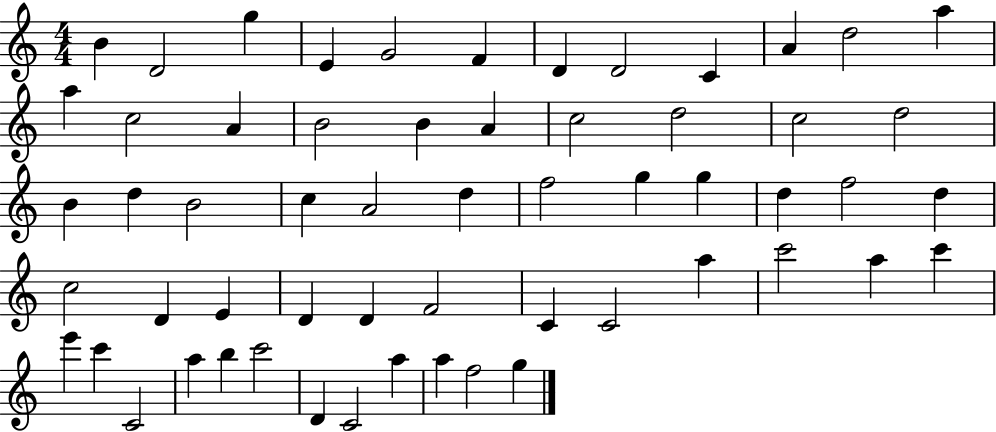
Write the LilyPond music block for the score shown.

{
  \clef treble
  \numericTimeSignature
  \time 4/4
  \key c \major
  b'4 d'2 g''4 | e'4 g'2 f'4 | d'4 d'2 c'4 | a'4 d''2 a''4 | \break a''4 c''2 a'4 | b'2 b'4 a'4 | c''2 d''2 | c''2 d''2 | \break b'4 d''4 b'2 | c''4 a'2 d''4 | f''2 g''4 g''4 | d''4 f''2 d''4 | \break c''2 d'4 e'4 | d'4 d'4 f'2 | c'4 c'2 a''4 | c'''2 a''4 c'''4 | \break e'''4 c'''4 c'2 | a''4 b''4 c'''2 | d'4 c'2 a''4 | a''4 f''2 g''4 | \break \bar "|."
}